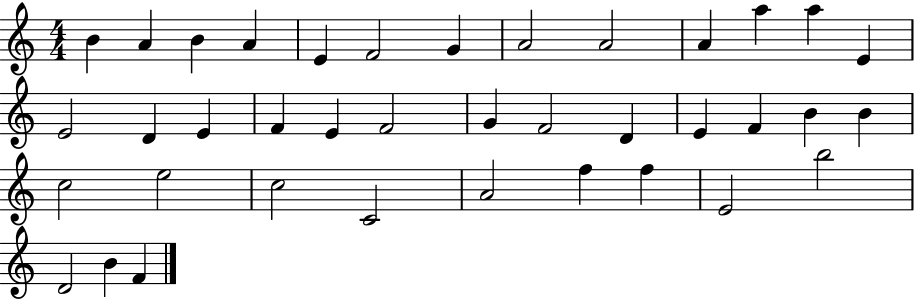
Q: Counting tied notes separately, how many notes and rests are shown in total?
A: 38